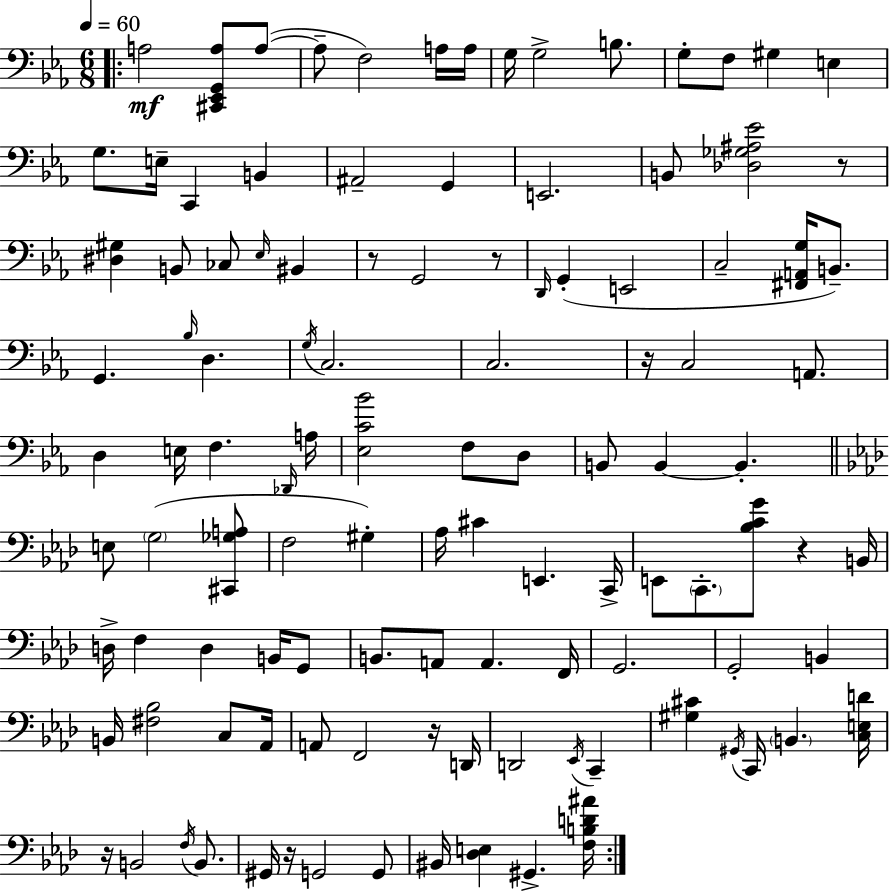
{
  \clef bass
  \numericTimeSignature
  \time 6/8
  \key c \minor
  \tempo 4 = 60
  \repeat volta 2 { \bar ".|:" a2\mf <cis, ees, g, a>8 a8~( | a8-- f2) a16 a16 | g16 g2-> b8. | g8-. f8 gis4 e4 | \break g8. e16-- c,4 b,4 | ais,2-- g,4 | e,2. | b,8 <des ges ais ees'>2 r8 | \break <dis gis>4 b,8 ces8 \grace { ees16 } bis,4 | r8 g,2 r8 | \grace { d,16 } g,4-.( e,2 | c2-- <fis, a, g>16 b,8.--) | \break g,4. \grace { bes16 } d4. | \acciaccatura { g16 } c2. | c2. | r16 c2 a,8. | \break d4 e16 f4. \grace { des,16 } a16 | <ees c' bes'>2 f8 d8 | b,8 b,4~ b,4.-. | \bar "||" \break \key aes \major e8 \parenthesize g2( <cis, ges a>8 | f2 gis4-.) | aes16 cis'4 e,4. c,16-> | e,8 \parenthesize c,8.-. <bes c' g'>8 r4 b,16 | \break d16-> f4 d4 b,16 g,8 | b,8. a,8 a,4. f,16 | g,2. | g,2-. b,4 | \break b,16 <fis bes>2 c8 aes,16 | a,8 f,2 r16 d,16 | d,2 \acciaccatura { ees,16 } c,4-- | <gis cis'>4 \acciaccatura { gis,16 } c,16 \parenthesize b,4. <c e d'>16 | \break r16 b,2 \acciaccatura { f16 } b,8. | gis,16 r16 g,2 g,8 | bis,16 <des e>4 gis,4.-> <f b d' ais'>16 | }
}